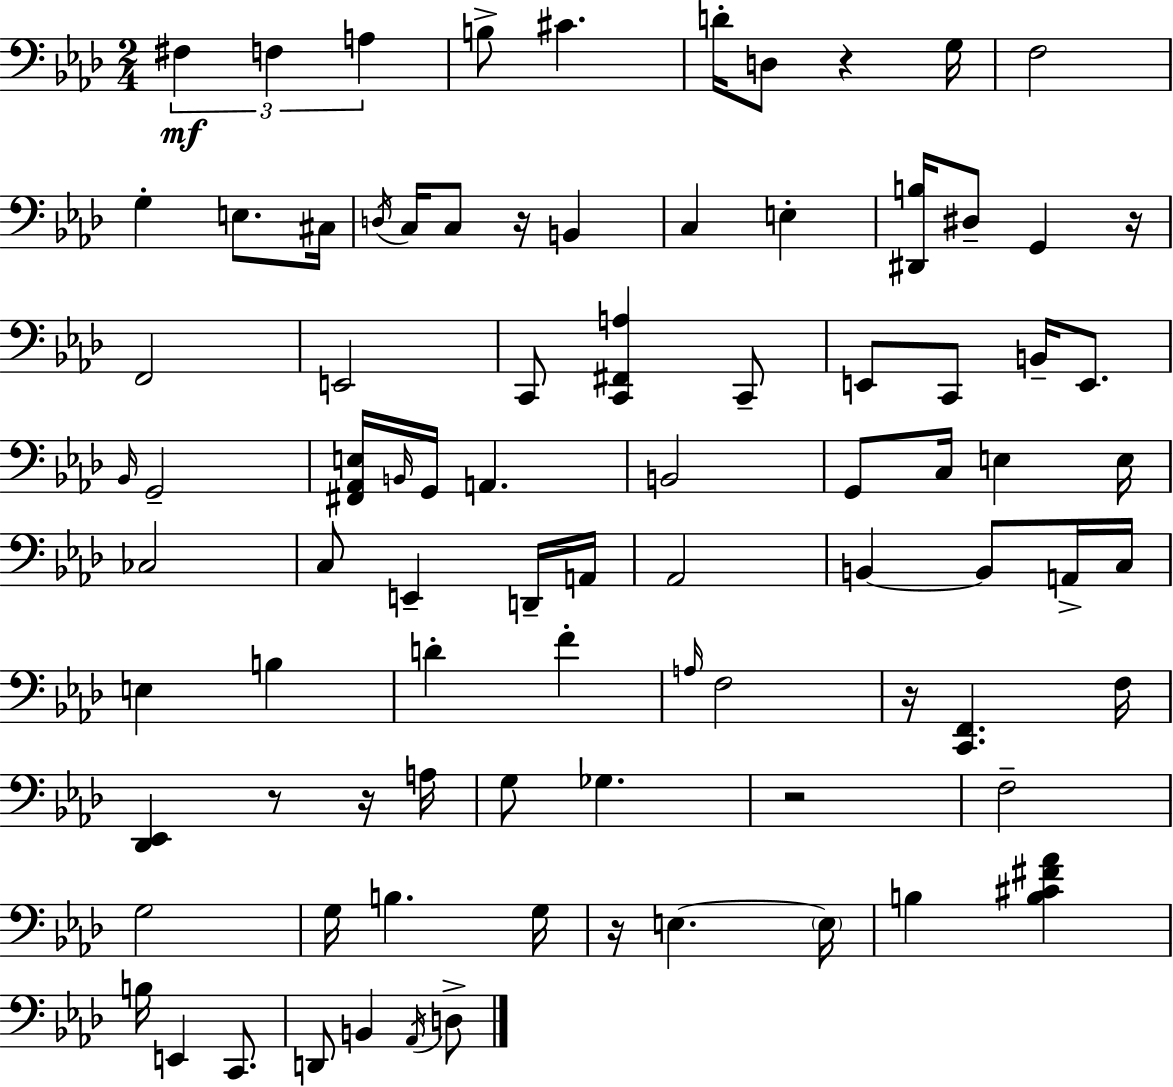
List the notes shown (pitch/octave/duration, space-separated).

3(F#3/q F3/q A3/q) B3/e C#4/q. D4/s D3/e R/q G3/s F3/h G3/q E3/e. C#3/s {D3/s} C3/s C3/e R/s B2/q C3/q E3/q [D#2,B3]/s D#3/e G2/q R/s F2/h E2/h C2/e [C2,F#2,A3]/q C2/e E2/e C2/e B2/s E2/e. {Bb2/s} G2/h [F#2,Ab2,E3]/s {B2/s} G2/s A2/q. B2/h G2/e C3/s E3/q E3/s Cb3/h C3/e E2/q D2/s A2/s Ab2/h B2/q B2/e A2/s C3/s E3/q B3/q D4/q F4/q {A3/s} F3/h R/s [C2,F2]/q. F3/s [Db2,Eb2]/q R/e R/s A3/s G3/e Gb3/q. R/h F3/h G3/h G3/s B3/q. G3/s R/s E3/q. E3/s B3/q [B3,C#4,F#4,Ab4]/q B3/s E2/q C2/e. D2/e B2/q {Ab2/s} D3/e